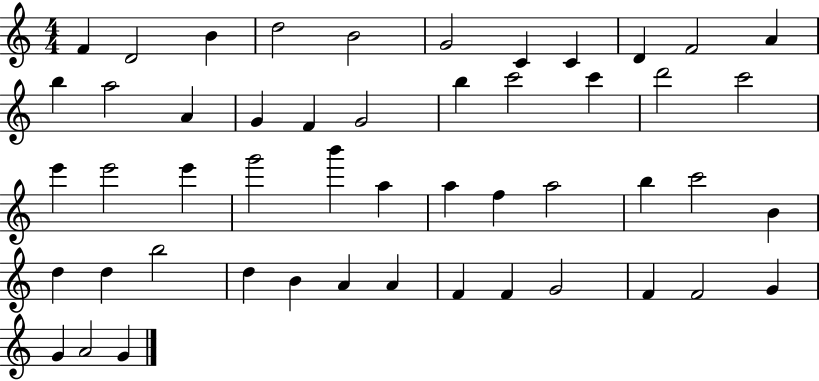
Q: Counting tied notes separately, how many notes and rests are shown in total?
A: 50